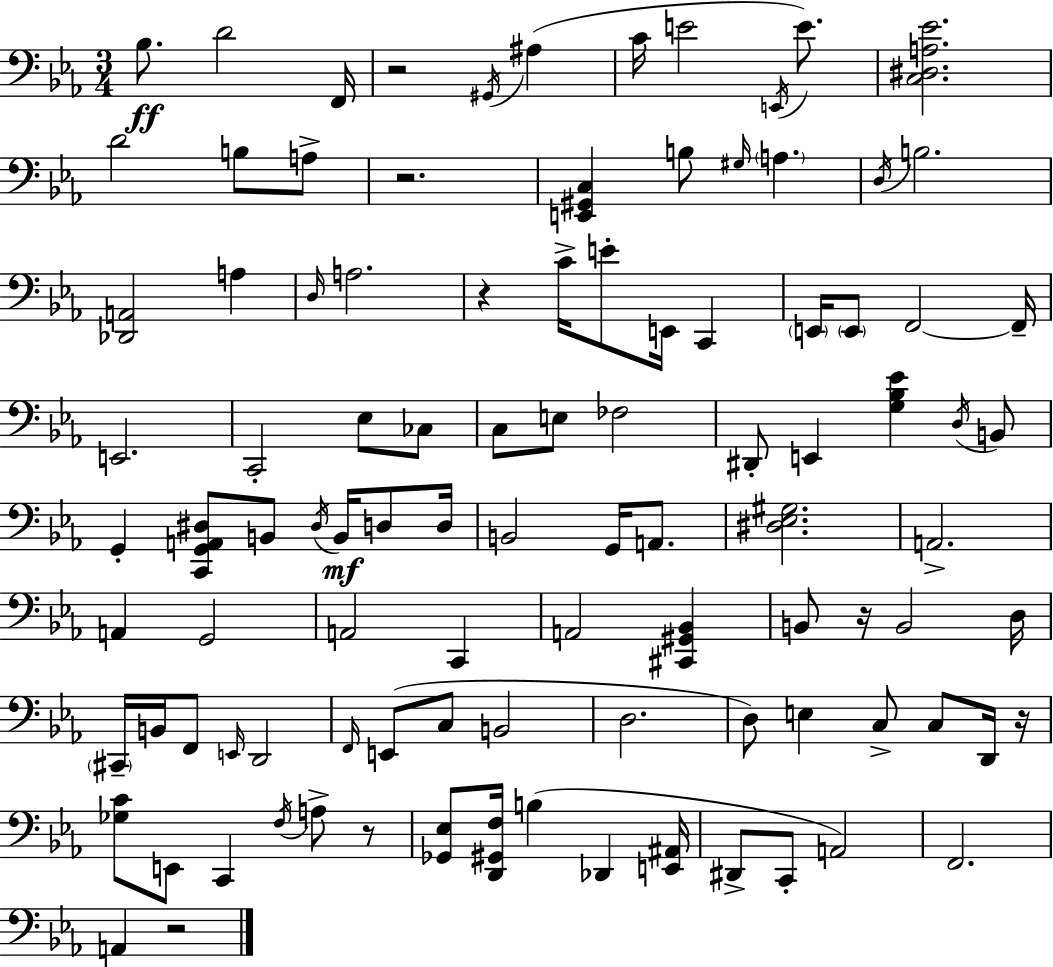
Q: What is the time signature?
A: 3/4